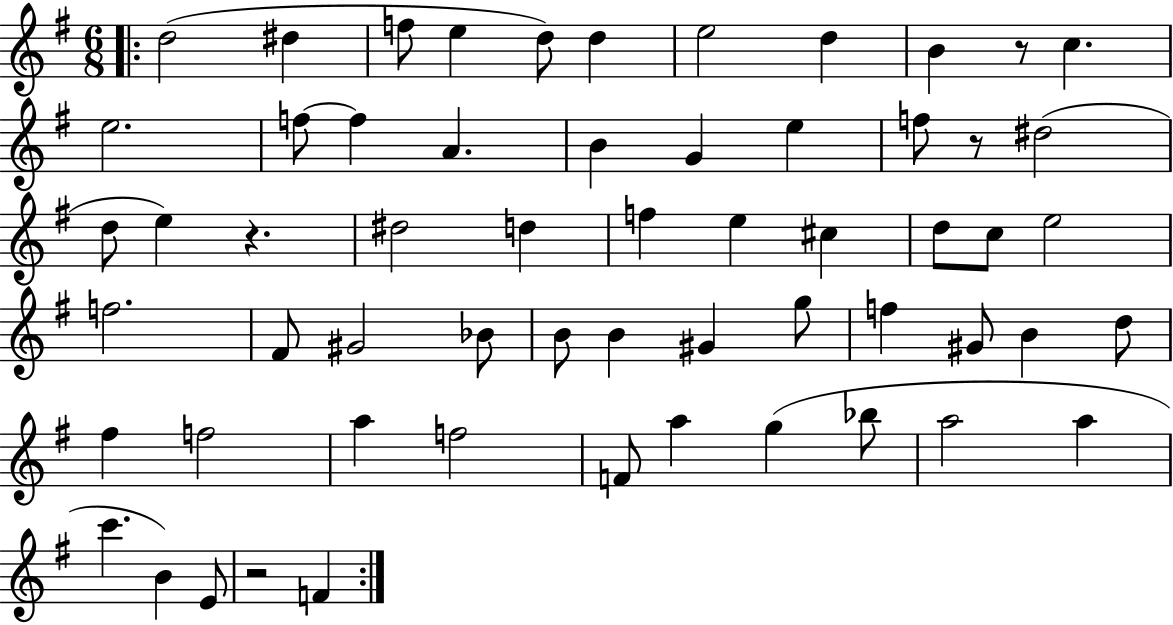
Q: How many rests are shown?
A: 4